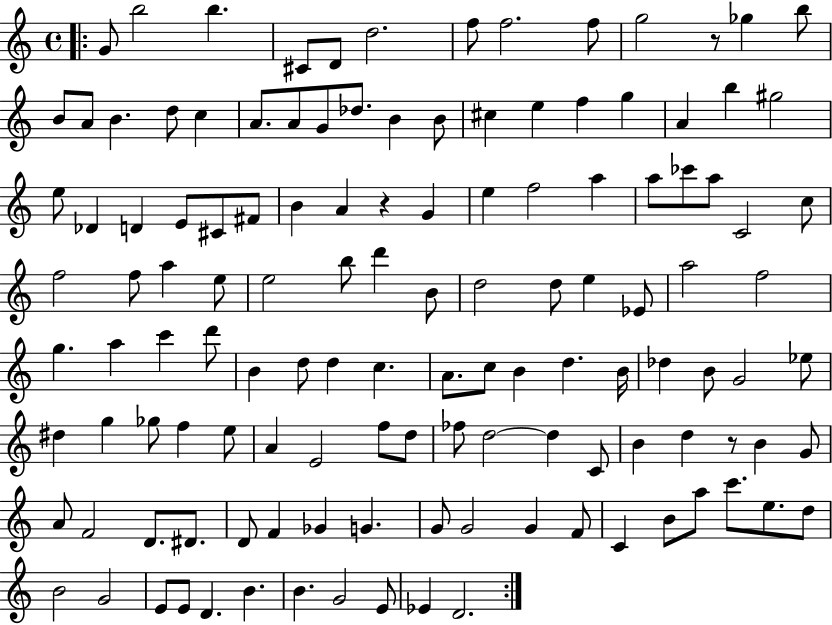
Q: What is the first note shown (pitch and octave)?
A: G4